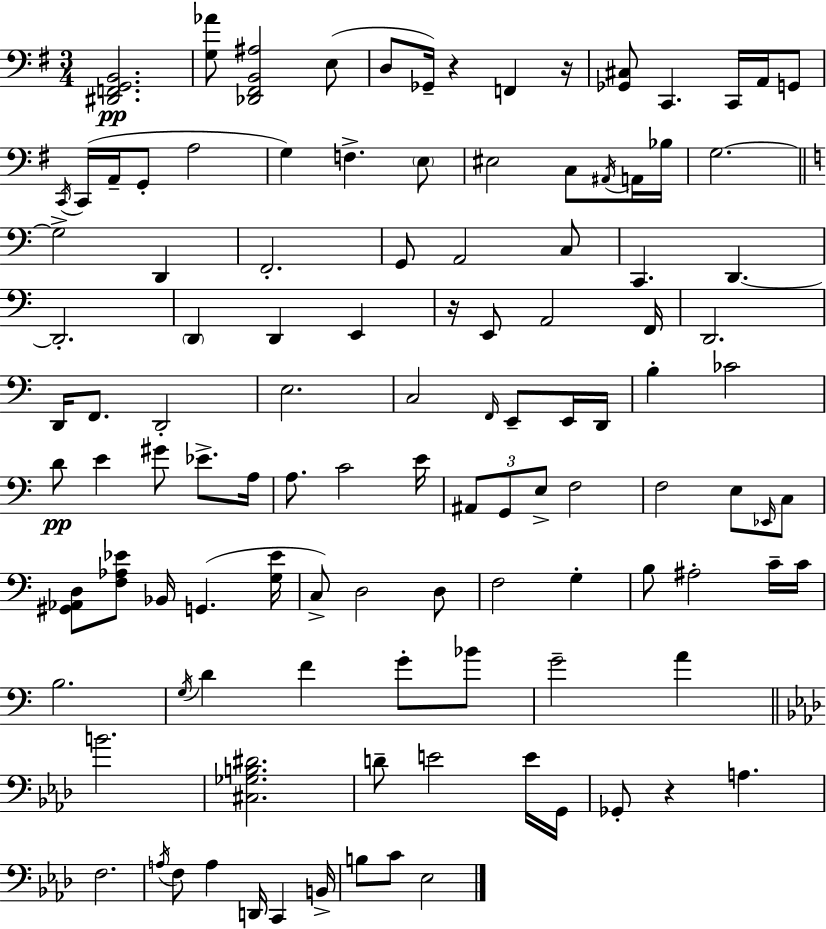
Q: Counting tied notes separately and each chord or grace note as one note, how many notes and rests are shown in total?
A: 113